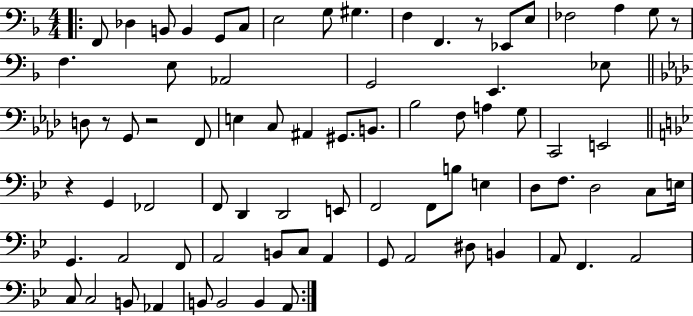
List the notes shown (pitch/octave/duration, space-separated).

F2/e Db3/q B2/e B2/q G2/e C3/e E3/h G3/e G#3/q. F3/q F2/q. R/e Eb2/e E3/e Fb3/h A3/q G3/e R/e F3/q. E3/e Ab2/h G2/h E2/q. Eb3/e D3/e R/e G2/e R/h F2/e E3/q C3/e A#2/q G#2/e. B2/e. Bb3/h F3/e A3/q G3/e C2/h E2/h R/q G2/q Fb2/h F2/e D2/q D2/h E2/e F2/h F2/e B3/e E3/q D3/e F3/e. D3/h C3/e E3/s G2/q. A2/h F2/e A2/h B2/e C3/e A2/q G2/e A2/h D#3/e B2/q A2/e F2/q. A2/h C3/e C3/h B2/e Ab2/q B2/e B2/h B2/q A2/e